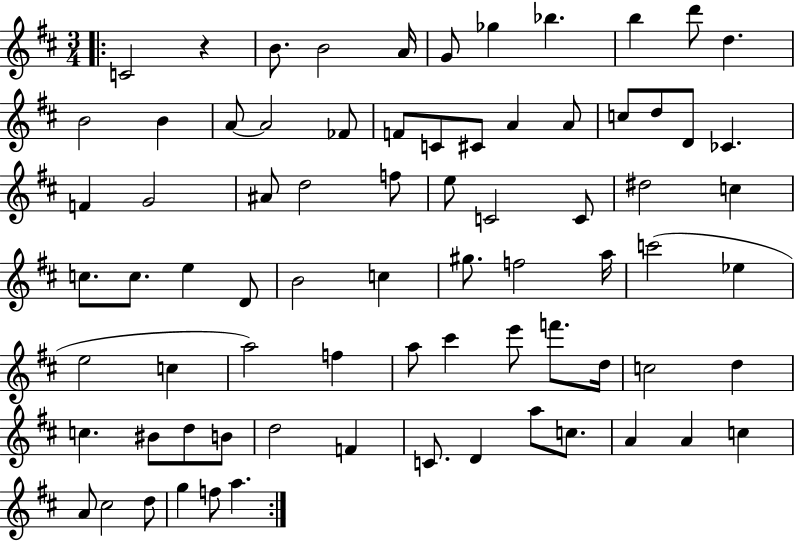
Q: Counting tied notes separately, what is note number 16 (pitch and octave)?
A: F4